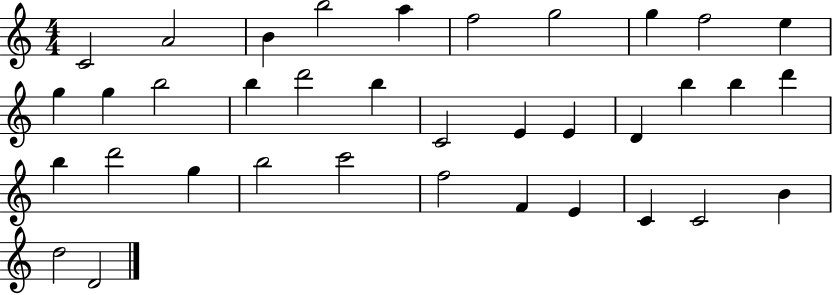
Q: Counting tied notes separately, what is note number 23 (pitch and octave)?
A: D6